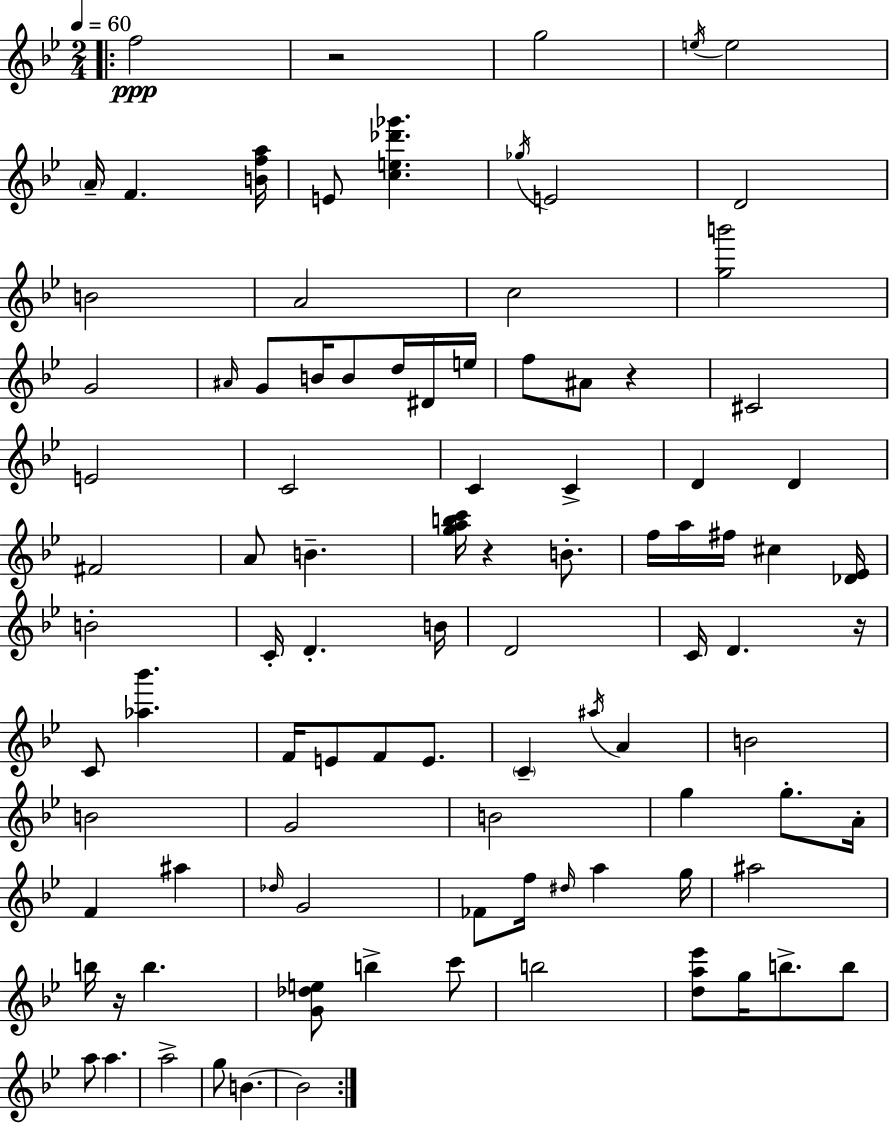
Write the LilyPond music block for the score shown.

{
  \clef treble
  \numericTimeSignature
  \time 2/4
  \key g \minor
  \tempo 4 = 60
  \repeat volta 2 { \bar ".|:" f''2\ppp | r2 | g''2 | \acciaccatura { e''16 } e''2 | \break \parenthesize a'16-- f'4. <b' f'' a''>16 | e'8 <c'' e'' des''' ges'''>4. | \acciaccatura { ges''16 } e'2 | d'2 | \break b'2 | a'2 | c''2 | <g'' b'''>2 | \break g'2 | \grace { ais'16 } g'8 b'16 b'8 d''16 dis'16 e''16 | f''8 ais'8 r4 | cis'2 | \break e'2 | c'2 | c'4 c'4-> | d'4 d'4 | \break fis'2 | a'8 b'4.-- | <g'' a'' b'' c'''>16 r4 b'8.-. | f''16 a''16 fis''16 cis''4 <des' ees'>16 | \break b'2-. | c'16-. d'4.-. b'16 | d'2 | c'16 d'4. r16 | \break c'8 <aes'' bes'''>4. | f'16 e'8 f'8 e'8. | \parenthesize c'4-- \acciaccatura { ais''16 } a'4 | b'2 | \break b'2 | g'2 | b'2 | g''4 g''8.-. a'16-. | \break f'4 ais''4 | \grace { des''16 } g'2 | fes'8 f''16 \grace { dis''16 } a''4 g''16 | ais''2 | \break b''16 r16 b''4. | <g' des'' e''>8 b''4-> c'''8 | b''2 | <d'' a'' ees'''>8 g''16 b''8.-> b''8 | \break a''8 a''4. | a''2-> | g''8 b'4.~ | b'2 | \break }
}